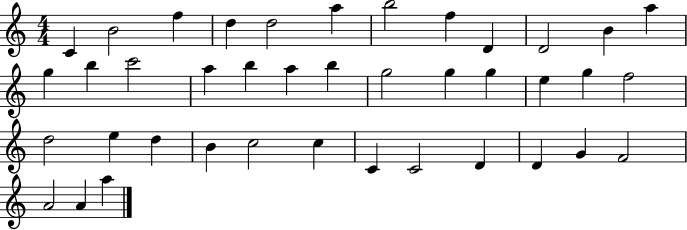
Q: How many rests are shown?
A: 0